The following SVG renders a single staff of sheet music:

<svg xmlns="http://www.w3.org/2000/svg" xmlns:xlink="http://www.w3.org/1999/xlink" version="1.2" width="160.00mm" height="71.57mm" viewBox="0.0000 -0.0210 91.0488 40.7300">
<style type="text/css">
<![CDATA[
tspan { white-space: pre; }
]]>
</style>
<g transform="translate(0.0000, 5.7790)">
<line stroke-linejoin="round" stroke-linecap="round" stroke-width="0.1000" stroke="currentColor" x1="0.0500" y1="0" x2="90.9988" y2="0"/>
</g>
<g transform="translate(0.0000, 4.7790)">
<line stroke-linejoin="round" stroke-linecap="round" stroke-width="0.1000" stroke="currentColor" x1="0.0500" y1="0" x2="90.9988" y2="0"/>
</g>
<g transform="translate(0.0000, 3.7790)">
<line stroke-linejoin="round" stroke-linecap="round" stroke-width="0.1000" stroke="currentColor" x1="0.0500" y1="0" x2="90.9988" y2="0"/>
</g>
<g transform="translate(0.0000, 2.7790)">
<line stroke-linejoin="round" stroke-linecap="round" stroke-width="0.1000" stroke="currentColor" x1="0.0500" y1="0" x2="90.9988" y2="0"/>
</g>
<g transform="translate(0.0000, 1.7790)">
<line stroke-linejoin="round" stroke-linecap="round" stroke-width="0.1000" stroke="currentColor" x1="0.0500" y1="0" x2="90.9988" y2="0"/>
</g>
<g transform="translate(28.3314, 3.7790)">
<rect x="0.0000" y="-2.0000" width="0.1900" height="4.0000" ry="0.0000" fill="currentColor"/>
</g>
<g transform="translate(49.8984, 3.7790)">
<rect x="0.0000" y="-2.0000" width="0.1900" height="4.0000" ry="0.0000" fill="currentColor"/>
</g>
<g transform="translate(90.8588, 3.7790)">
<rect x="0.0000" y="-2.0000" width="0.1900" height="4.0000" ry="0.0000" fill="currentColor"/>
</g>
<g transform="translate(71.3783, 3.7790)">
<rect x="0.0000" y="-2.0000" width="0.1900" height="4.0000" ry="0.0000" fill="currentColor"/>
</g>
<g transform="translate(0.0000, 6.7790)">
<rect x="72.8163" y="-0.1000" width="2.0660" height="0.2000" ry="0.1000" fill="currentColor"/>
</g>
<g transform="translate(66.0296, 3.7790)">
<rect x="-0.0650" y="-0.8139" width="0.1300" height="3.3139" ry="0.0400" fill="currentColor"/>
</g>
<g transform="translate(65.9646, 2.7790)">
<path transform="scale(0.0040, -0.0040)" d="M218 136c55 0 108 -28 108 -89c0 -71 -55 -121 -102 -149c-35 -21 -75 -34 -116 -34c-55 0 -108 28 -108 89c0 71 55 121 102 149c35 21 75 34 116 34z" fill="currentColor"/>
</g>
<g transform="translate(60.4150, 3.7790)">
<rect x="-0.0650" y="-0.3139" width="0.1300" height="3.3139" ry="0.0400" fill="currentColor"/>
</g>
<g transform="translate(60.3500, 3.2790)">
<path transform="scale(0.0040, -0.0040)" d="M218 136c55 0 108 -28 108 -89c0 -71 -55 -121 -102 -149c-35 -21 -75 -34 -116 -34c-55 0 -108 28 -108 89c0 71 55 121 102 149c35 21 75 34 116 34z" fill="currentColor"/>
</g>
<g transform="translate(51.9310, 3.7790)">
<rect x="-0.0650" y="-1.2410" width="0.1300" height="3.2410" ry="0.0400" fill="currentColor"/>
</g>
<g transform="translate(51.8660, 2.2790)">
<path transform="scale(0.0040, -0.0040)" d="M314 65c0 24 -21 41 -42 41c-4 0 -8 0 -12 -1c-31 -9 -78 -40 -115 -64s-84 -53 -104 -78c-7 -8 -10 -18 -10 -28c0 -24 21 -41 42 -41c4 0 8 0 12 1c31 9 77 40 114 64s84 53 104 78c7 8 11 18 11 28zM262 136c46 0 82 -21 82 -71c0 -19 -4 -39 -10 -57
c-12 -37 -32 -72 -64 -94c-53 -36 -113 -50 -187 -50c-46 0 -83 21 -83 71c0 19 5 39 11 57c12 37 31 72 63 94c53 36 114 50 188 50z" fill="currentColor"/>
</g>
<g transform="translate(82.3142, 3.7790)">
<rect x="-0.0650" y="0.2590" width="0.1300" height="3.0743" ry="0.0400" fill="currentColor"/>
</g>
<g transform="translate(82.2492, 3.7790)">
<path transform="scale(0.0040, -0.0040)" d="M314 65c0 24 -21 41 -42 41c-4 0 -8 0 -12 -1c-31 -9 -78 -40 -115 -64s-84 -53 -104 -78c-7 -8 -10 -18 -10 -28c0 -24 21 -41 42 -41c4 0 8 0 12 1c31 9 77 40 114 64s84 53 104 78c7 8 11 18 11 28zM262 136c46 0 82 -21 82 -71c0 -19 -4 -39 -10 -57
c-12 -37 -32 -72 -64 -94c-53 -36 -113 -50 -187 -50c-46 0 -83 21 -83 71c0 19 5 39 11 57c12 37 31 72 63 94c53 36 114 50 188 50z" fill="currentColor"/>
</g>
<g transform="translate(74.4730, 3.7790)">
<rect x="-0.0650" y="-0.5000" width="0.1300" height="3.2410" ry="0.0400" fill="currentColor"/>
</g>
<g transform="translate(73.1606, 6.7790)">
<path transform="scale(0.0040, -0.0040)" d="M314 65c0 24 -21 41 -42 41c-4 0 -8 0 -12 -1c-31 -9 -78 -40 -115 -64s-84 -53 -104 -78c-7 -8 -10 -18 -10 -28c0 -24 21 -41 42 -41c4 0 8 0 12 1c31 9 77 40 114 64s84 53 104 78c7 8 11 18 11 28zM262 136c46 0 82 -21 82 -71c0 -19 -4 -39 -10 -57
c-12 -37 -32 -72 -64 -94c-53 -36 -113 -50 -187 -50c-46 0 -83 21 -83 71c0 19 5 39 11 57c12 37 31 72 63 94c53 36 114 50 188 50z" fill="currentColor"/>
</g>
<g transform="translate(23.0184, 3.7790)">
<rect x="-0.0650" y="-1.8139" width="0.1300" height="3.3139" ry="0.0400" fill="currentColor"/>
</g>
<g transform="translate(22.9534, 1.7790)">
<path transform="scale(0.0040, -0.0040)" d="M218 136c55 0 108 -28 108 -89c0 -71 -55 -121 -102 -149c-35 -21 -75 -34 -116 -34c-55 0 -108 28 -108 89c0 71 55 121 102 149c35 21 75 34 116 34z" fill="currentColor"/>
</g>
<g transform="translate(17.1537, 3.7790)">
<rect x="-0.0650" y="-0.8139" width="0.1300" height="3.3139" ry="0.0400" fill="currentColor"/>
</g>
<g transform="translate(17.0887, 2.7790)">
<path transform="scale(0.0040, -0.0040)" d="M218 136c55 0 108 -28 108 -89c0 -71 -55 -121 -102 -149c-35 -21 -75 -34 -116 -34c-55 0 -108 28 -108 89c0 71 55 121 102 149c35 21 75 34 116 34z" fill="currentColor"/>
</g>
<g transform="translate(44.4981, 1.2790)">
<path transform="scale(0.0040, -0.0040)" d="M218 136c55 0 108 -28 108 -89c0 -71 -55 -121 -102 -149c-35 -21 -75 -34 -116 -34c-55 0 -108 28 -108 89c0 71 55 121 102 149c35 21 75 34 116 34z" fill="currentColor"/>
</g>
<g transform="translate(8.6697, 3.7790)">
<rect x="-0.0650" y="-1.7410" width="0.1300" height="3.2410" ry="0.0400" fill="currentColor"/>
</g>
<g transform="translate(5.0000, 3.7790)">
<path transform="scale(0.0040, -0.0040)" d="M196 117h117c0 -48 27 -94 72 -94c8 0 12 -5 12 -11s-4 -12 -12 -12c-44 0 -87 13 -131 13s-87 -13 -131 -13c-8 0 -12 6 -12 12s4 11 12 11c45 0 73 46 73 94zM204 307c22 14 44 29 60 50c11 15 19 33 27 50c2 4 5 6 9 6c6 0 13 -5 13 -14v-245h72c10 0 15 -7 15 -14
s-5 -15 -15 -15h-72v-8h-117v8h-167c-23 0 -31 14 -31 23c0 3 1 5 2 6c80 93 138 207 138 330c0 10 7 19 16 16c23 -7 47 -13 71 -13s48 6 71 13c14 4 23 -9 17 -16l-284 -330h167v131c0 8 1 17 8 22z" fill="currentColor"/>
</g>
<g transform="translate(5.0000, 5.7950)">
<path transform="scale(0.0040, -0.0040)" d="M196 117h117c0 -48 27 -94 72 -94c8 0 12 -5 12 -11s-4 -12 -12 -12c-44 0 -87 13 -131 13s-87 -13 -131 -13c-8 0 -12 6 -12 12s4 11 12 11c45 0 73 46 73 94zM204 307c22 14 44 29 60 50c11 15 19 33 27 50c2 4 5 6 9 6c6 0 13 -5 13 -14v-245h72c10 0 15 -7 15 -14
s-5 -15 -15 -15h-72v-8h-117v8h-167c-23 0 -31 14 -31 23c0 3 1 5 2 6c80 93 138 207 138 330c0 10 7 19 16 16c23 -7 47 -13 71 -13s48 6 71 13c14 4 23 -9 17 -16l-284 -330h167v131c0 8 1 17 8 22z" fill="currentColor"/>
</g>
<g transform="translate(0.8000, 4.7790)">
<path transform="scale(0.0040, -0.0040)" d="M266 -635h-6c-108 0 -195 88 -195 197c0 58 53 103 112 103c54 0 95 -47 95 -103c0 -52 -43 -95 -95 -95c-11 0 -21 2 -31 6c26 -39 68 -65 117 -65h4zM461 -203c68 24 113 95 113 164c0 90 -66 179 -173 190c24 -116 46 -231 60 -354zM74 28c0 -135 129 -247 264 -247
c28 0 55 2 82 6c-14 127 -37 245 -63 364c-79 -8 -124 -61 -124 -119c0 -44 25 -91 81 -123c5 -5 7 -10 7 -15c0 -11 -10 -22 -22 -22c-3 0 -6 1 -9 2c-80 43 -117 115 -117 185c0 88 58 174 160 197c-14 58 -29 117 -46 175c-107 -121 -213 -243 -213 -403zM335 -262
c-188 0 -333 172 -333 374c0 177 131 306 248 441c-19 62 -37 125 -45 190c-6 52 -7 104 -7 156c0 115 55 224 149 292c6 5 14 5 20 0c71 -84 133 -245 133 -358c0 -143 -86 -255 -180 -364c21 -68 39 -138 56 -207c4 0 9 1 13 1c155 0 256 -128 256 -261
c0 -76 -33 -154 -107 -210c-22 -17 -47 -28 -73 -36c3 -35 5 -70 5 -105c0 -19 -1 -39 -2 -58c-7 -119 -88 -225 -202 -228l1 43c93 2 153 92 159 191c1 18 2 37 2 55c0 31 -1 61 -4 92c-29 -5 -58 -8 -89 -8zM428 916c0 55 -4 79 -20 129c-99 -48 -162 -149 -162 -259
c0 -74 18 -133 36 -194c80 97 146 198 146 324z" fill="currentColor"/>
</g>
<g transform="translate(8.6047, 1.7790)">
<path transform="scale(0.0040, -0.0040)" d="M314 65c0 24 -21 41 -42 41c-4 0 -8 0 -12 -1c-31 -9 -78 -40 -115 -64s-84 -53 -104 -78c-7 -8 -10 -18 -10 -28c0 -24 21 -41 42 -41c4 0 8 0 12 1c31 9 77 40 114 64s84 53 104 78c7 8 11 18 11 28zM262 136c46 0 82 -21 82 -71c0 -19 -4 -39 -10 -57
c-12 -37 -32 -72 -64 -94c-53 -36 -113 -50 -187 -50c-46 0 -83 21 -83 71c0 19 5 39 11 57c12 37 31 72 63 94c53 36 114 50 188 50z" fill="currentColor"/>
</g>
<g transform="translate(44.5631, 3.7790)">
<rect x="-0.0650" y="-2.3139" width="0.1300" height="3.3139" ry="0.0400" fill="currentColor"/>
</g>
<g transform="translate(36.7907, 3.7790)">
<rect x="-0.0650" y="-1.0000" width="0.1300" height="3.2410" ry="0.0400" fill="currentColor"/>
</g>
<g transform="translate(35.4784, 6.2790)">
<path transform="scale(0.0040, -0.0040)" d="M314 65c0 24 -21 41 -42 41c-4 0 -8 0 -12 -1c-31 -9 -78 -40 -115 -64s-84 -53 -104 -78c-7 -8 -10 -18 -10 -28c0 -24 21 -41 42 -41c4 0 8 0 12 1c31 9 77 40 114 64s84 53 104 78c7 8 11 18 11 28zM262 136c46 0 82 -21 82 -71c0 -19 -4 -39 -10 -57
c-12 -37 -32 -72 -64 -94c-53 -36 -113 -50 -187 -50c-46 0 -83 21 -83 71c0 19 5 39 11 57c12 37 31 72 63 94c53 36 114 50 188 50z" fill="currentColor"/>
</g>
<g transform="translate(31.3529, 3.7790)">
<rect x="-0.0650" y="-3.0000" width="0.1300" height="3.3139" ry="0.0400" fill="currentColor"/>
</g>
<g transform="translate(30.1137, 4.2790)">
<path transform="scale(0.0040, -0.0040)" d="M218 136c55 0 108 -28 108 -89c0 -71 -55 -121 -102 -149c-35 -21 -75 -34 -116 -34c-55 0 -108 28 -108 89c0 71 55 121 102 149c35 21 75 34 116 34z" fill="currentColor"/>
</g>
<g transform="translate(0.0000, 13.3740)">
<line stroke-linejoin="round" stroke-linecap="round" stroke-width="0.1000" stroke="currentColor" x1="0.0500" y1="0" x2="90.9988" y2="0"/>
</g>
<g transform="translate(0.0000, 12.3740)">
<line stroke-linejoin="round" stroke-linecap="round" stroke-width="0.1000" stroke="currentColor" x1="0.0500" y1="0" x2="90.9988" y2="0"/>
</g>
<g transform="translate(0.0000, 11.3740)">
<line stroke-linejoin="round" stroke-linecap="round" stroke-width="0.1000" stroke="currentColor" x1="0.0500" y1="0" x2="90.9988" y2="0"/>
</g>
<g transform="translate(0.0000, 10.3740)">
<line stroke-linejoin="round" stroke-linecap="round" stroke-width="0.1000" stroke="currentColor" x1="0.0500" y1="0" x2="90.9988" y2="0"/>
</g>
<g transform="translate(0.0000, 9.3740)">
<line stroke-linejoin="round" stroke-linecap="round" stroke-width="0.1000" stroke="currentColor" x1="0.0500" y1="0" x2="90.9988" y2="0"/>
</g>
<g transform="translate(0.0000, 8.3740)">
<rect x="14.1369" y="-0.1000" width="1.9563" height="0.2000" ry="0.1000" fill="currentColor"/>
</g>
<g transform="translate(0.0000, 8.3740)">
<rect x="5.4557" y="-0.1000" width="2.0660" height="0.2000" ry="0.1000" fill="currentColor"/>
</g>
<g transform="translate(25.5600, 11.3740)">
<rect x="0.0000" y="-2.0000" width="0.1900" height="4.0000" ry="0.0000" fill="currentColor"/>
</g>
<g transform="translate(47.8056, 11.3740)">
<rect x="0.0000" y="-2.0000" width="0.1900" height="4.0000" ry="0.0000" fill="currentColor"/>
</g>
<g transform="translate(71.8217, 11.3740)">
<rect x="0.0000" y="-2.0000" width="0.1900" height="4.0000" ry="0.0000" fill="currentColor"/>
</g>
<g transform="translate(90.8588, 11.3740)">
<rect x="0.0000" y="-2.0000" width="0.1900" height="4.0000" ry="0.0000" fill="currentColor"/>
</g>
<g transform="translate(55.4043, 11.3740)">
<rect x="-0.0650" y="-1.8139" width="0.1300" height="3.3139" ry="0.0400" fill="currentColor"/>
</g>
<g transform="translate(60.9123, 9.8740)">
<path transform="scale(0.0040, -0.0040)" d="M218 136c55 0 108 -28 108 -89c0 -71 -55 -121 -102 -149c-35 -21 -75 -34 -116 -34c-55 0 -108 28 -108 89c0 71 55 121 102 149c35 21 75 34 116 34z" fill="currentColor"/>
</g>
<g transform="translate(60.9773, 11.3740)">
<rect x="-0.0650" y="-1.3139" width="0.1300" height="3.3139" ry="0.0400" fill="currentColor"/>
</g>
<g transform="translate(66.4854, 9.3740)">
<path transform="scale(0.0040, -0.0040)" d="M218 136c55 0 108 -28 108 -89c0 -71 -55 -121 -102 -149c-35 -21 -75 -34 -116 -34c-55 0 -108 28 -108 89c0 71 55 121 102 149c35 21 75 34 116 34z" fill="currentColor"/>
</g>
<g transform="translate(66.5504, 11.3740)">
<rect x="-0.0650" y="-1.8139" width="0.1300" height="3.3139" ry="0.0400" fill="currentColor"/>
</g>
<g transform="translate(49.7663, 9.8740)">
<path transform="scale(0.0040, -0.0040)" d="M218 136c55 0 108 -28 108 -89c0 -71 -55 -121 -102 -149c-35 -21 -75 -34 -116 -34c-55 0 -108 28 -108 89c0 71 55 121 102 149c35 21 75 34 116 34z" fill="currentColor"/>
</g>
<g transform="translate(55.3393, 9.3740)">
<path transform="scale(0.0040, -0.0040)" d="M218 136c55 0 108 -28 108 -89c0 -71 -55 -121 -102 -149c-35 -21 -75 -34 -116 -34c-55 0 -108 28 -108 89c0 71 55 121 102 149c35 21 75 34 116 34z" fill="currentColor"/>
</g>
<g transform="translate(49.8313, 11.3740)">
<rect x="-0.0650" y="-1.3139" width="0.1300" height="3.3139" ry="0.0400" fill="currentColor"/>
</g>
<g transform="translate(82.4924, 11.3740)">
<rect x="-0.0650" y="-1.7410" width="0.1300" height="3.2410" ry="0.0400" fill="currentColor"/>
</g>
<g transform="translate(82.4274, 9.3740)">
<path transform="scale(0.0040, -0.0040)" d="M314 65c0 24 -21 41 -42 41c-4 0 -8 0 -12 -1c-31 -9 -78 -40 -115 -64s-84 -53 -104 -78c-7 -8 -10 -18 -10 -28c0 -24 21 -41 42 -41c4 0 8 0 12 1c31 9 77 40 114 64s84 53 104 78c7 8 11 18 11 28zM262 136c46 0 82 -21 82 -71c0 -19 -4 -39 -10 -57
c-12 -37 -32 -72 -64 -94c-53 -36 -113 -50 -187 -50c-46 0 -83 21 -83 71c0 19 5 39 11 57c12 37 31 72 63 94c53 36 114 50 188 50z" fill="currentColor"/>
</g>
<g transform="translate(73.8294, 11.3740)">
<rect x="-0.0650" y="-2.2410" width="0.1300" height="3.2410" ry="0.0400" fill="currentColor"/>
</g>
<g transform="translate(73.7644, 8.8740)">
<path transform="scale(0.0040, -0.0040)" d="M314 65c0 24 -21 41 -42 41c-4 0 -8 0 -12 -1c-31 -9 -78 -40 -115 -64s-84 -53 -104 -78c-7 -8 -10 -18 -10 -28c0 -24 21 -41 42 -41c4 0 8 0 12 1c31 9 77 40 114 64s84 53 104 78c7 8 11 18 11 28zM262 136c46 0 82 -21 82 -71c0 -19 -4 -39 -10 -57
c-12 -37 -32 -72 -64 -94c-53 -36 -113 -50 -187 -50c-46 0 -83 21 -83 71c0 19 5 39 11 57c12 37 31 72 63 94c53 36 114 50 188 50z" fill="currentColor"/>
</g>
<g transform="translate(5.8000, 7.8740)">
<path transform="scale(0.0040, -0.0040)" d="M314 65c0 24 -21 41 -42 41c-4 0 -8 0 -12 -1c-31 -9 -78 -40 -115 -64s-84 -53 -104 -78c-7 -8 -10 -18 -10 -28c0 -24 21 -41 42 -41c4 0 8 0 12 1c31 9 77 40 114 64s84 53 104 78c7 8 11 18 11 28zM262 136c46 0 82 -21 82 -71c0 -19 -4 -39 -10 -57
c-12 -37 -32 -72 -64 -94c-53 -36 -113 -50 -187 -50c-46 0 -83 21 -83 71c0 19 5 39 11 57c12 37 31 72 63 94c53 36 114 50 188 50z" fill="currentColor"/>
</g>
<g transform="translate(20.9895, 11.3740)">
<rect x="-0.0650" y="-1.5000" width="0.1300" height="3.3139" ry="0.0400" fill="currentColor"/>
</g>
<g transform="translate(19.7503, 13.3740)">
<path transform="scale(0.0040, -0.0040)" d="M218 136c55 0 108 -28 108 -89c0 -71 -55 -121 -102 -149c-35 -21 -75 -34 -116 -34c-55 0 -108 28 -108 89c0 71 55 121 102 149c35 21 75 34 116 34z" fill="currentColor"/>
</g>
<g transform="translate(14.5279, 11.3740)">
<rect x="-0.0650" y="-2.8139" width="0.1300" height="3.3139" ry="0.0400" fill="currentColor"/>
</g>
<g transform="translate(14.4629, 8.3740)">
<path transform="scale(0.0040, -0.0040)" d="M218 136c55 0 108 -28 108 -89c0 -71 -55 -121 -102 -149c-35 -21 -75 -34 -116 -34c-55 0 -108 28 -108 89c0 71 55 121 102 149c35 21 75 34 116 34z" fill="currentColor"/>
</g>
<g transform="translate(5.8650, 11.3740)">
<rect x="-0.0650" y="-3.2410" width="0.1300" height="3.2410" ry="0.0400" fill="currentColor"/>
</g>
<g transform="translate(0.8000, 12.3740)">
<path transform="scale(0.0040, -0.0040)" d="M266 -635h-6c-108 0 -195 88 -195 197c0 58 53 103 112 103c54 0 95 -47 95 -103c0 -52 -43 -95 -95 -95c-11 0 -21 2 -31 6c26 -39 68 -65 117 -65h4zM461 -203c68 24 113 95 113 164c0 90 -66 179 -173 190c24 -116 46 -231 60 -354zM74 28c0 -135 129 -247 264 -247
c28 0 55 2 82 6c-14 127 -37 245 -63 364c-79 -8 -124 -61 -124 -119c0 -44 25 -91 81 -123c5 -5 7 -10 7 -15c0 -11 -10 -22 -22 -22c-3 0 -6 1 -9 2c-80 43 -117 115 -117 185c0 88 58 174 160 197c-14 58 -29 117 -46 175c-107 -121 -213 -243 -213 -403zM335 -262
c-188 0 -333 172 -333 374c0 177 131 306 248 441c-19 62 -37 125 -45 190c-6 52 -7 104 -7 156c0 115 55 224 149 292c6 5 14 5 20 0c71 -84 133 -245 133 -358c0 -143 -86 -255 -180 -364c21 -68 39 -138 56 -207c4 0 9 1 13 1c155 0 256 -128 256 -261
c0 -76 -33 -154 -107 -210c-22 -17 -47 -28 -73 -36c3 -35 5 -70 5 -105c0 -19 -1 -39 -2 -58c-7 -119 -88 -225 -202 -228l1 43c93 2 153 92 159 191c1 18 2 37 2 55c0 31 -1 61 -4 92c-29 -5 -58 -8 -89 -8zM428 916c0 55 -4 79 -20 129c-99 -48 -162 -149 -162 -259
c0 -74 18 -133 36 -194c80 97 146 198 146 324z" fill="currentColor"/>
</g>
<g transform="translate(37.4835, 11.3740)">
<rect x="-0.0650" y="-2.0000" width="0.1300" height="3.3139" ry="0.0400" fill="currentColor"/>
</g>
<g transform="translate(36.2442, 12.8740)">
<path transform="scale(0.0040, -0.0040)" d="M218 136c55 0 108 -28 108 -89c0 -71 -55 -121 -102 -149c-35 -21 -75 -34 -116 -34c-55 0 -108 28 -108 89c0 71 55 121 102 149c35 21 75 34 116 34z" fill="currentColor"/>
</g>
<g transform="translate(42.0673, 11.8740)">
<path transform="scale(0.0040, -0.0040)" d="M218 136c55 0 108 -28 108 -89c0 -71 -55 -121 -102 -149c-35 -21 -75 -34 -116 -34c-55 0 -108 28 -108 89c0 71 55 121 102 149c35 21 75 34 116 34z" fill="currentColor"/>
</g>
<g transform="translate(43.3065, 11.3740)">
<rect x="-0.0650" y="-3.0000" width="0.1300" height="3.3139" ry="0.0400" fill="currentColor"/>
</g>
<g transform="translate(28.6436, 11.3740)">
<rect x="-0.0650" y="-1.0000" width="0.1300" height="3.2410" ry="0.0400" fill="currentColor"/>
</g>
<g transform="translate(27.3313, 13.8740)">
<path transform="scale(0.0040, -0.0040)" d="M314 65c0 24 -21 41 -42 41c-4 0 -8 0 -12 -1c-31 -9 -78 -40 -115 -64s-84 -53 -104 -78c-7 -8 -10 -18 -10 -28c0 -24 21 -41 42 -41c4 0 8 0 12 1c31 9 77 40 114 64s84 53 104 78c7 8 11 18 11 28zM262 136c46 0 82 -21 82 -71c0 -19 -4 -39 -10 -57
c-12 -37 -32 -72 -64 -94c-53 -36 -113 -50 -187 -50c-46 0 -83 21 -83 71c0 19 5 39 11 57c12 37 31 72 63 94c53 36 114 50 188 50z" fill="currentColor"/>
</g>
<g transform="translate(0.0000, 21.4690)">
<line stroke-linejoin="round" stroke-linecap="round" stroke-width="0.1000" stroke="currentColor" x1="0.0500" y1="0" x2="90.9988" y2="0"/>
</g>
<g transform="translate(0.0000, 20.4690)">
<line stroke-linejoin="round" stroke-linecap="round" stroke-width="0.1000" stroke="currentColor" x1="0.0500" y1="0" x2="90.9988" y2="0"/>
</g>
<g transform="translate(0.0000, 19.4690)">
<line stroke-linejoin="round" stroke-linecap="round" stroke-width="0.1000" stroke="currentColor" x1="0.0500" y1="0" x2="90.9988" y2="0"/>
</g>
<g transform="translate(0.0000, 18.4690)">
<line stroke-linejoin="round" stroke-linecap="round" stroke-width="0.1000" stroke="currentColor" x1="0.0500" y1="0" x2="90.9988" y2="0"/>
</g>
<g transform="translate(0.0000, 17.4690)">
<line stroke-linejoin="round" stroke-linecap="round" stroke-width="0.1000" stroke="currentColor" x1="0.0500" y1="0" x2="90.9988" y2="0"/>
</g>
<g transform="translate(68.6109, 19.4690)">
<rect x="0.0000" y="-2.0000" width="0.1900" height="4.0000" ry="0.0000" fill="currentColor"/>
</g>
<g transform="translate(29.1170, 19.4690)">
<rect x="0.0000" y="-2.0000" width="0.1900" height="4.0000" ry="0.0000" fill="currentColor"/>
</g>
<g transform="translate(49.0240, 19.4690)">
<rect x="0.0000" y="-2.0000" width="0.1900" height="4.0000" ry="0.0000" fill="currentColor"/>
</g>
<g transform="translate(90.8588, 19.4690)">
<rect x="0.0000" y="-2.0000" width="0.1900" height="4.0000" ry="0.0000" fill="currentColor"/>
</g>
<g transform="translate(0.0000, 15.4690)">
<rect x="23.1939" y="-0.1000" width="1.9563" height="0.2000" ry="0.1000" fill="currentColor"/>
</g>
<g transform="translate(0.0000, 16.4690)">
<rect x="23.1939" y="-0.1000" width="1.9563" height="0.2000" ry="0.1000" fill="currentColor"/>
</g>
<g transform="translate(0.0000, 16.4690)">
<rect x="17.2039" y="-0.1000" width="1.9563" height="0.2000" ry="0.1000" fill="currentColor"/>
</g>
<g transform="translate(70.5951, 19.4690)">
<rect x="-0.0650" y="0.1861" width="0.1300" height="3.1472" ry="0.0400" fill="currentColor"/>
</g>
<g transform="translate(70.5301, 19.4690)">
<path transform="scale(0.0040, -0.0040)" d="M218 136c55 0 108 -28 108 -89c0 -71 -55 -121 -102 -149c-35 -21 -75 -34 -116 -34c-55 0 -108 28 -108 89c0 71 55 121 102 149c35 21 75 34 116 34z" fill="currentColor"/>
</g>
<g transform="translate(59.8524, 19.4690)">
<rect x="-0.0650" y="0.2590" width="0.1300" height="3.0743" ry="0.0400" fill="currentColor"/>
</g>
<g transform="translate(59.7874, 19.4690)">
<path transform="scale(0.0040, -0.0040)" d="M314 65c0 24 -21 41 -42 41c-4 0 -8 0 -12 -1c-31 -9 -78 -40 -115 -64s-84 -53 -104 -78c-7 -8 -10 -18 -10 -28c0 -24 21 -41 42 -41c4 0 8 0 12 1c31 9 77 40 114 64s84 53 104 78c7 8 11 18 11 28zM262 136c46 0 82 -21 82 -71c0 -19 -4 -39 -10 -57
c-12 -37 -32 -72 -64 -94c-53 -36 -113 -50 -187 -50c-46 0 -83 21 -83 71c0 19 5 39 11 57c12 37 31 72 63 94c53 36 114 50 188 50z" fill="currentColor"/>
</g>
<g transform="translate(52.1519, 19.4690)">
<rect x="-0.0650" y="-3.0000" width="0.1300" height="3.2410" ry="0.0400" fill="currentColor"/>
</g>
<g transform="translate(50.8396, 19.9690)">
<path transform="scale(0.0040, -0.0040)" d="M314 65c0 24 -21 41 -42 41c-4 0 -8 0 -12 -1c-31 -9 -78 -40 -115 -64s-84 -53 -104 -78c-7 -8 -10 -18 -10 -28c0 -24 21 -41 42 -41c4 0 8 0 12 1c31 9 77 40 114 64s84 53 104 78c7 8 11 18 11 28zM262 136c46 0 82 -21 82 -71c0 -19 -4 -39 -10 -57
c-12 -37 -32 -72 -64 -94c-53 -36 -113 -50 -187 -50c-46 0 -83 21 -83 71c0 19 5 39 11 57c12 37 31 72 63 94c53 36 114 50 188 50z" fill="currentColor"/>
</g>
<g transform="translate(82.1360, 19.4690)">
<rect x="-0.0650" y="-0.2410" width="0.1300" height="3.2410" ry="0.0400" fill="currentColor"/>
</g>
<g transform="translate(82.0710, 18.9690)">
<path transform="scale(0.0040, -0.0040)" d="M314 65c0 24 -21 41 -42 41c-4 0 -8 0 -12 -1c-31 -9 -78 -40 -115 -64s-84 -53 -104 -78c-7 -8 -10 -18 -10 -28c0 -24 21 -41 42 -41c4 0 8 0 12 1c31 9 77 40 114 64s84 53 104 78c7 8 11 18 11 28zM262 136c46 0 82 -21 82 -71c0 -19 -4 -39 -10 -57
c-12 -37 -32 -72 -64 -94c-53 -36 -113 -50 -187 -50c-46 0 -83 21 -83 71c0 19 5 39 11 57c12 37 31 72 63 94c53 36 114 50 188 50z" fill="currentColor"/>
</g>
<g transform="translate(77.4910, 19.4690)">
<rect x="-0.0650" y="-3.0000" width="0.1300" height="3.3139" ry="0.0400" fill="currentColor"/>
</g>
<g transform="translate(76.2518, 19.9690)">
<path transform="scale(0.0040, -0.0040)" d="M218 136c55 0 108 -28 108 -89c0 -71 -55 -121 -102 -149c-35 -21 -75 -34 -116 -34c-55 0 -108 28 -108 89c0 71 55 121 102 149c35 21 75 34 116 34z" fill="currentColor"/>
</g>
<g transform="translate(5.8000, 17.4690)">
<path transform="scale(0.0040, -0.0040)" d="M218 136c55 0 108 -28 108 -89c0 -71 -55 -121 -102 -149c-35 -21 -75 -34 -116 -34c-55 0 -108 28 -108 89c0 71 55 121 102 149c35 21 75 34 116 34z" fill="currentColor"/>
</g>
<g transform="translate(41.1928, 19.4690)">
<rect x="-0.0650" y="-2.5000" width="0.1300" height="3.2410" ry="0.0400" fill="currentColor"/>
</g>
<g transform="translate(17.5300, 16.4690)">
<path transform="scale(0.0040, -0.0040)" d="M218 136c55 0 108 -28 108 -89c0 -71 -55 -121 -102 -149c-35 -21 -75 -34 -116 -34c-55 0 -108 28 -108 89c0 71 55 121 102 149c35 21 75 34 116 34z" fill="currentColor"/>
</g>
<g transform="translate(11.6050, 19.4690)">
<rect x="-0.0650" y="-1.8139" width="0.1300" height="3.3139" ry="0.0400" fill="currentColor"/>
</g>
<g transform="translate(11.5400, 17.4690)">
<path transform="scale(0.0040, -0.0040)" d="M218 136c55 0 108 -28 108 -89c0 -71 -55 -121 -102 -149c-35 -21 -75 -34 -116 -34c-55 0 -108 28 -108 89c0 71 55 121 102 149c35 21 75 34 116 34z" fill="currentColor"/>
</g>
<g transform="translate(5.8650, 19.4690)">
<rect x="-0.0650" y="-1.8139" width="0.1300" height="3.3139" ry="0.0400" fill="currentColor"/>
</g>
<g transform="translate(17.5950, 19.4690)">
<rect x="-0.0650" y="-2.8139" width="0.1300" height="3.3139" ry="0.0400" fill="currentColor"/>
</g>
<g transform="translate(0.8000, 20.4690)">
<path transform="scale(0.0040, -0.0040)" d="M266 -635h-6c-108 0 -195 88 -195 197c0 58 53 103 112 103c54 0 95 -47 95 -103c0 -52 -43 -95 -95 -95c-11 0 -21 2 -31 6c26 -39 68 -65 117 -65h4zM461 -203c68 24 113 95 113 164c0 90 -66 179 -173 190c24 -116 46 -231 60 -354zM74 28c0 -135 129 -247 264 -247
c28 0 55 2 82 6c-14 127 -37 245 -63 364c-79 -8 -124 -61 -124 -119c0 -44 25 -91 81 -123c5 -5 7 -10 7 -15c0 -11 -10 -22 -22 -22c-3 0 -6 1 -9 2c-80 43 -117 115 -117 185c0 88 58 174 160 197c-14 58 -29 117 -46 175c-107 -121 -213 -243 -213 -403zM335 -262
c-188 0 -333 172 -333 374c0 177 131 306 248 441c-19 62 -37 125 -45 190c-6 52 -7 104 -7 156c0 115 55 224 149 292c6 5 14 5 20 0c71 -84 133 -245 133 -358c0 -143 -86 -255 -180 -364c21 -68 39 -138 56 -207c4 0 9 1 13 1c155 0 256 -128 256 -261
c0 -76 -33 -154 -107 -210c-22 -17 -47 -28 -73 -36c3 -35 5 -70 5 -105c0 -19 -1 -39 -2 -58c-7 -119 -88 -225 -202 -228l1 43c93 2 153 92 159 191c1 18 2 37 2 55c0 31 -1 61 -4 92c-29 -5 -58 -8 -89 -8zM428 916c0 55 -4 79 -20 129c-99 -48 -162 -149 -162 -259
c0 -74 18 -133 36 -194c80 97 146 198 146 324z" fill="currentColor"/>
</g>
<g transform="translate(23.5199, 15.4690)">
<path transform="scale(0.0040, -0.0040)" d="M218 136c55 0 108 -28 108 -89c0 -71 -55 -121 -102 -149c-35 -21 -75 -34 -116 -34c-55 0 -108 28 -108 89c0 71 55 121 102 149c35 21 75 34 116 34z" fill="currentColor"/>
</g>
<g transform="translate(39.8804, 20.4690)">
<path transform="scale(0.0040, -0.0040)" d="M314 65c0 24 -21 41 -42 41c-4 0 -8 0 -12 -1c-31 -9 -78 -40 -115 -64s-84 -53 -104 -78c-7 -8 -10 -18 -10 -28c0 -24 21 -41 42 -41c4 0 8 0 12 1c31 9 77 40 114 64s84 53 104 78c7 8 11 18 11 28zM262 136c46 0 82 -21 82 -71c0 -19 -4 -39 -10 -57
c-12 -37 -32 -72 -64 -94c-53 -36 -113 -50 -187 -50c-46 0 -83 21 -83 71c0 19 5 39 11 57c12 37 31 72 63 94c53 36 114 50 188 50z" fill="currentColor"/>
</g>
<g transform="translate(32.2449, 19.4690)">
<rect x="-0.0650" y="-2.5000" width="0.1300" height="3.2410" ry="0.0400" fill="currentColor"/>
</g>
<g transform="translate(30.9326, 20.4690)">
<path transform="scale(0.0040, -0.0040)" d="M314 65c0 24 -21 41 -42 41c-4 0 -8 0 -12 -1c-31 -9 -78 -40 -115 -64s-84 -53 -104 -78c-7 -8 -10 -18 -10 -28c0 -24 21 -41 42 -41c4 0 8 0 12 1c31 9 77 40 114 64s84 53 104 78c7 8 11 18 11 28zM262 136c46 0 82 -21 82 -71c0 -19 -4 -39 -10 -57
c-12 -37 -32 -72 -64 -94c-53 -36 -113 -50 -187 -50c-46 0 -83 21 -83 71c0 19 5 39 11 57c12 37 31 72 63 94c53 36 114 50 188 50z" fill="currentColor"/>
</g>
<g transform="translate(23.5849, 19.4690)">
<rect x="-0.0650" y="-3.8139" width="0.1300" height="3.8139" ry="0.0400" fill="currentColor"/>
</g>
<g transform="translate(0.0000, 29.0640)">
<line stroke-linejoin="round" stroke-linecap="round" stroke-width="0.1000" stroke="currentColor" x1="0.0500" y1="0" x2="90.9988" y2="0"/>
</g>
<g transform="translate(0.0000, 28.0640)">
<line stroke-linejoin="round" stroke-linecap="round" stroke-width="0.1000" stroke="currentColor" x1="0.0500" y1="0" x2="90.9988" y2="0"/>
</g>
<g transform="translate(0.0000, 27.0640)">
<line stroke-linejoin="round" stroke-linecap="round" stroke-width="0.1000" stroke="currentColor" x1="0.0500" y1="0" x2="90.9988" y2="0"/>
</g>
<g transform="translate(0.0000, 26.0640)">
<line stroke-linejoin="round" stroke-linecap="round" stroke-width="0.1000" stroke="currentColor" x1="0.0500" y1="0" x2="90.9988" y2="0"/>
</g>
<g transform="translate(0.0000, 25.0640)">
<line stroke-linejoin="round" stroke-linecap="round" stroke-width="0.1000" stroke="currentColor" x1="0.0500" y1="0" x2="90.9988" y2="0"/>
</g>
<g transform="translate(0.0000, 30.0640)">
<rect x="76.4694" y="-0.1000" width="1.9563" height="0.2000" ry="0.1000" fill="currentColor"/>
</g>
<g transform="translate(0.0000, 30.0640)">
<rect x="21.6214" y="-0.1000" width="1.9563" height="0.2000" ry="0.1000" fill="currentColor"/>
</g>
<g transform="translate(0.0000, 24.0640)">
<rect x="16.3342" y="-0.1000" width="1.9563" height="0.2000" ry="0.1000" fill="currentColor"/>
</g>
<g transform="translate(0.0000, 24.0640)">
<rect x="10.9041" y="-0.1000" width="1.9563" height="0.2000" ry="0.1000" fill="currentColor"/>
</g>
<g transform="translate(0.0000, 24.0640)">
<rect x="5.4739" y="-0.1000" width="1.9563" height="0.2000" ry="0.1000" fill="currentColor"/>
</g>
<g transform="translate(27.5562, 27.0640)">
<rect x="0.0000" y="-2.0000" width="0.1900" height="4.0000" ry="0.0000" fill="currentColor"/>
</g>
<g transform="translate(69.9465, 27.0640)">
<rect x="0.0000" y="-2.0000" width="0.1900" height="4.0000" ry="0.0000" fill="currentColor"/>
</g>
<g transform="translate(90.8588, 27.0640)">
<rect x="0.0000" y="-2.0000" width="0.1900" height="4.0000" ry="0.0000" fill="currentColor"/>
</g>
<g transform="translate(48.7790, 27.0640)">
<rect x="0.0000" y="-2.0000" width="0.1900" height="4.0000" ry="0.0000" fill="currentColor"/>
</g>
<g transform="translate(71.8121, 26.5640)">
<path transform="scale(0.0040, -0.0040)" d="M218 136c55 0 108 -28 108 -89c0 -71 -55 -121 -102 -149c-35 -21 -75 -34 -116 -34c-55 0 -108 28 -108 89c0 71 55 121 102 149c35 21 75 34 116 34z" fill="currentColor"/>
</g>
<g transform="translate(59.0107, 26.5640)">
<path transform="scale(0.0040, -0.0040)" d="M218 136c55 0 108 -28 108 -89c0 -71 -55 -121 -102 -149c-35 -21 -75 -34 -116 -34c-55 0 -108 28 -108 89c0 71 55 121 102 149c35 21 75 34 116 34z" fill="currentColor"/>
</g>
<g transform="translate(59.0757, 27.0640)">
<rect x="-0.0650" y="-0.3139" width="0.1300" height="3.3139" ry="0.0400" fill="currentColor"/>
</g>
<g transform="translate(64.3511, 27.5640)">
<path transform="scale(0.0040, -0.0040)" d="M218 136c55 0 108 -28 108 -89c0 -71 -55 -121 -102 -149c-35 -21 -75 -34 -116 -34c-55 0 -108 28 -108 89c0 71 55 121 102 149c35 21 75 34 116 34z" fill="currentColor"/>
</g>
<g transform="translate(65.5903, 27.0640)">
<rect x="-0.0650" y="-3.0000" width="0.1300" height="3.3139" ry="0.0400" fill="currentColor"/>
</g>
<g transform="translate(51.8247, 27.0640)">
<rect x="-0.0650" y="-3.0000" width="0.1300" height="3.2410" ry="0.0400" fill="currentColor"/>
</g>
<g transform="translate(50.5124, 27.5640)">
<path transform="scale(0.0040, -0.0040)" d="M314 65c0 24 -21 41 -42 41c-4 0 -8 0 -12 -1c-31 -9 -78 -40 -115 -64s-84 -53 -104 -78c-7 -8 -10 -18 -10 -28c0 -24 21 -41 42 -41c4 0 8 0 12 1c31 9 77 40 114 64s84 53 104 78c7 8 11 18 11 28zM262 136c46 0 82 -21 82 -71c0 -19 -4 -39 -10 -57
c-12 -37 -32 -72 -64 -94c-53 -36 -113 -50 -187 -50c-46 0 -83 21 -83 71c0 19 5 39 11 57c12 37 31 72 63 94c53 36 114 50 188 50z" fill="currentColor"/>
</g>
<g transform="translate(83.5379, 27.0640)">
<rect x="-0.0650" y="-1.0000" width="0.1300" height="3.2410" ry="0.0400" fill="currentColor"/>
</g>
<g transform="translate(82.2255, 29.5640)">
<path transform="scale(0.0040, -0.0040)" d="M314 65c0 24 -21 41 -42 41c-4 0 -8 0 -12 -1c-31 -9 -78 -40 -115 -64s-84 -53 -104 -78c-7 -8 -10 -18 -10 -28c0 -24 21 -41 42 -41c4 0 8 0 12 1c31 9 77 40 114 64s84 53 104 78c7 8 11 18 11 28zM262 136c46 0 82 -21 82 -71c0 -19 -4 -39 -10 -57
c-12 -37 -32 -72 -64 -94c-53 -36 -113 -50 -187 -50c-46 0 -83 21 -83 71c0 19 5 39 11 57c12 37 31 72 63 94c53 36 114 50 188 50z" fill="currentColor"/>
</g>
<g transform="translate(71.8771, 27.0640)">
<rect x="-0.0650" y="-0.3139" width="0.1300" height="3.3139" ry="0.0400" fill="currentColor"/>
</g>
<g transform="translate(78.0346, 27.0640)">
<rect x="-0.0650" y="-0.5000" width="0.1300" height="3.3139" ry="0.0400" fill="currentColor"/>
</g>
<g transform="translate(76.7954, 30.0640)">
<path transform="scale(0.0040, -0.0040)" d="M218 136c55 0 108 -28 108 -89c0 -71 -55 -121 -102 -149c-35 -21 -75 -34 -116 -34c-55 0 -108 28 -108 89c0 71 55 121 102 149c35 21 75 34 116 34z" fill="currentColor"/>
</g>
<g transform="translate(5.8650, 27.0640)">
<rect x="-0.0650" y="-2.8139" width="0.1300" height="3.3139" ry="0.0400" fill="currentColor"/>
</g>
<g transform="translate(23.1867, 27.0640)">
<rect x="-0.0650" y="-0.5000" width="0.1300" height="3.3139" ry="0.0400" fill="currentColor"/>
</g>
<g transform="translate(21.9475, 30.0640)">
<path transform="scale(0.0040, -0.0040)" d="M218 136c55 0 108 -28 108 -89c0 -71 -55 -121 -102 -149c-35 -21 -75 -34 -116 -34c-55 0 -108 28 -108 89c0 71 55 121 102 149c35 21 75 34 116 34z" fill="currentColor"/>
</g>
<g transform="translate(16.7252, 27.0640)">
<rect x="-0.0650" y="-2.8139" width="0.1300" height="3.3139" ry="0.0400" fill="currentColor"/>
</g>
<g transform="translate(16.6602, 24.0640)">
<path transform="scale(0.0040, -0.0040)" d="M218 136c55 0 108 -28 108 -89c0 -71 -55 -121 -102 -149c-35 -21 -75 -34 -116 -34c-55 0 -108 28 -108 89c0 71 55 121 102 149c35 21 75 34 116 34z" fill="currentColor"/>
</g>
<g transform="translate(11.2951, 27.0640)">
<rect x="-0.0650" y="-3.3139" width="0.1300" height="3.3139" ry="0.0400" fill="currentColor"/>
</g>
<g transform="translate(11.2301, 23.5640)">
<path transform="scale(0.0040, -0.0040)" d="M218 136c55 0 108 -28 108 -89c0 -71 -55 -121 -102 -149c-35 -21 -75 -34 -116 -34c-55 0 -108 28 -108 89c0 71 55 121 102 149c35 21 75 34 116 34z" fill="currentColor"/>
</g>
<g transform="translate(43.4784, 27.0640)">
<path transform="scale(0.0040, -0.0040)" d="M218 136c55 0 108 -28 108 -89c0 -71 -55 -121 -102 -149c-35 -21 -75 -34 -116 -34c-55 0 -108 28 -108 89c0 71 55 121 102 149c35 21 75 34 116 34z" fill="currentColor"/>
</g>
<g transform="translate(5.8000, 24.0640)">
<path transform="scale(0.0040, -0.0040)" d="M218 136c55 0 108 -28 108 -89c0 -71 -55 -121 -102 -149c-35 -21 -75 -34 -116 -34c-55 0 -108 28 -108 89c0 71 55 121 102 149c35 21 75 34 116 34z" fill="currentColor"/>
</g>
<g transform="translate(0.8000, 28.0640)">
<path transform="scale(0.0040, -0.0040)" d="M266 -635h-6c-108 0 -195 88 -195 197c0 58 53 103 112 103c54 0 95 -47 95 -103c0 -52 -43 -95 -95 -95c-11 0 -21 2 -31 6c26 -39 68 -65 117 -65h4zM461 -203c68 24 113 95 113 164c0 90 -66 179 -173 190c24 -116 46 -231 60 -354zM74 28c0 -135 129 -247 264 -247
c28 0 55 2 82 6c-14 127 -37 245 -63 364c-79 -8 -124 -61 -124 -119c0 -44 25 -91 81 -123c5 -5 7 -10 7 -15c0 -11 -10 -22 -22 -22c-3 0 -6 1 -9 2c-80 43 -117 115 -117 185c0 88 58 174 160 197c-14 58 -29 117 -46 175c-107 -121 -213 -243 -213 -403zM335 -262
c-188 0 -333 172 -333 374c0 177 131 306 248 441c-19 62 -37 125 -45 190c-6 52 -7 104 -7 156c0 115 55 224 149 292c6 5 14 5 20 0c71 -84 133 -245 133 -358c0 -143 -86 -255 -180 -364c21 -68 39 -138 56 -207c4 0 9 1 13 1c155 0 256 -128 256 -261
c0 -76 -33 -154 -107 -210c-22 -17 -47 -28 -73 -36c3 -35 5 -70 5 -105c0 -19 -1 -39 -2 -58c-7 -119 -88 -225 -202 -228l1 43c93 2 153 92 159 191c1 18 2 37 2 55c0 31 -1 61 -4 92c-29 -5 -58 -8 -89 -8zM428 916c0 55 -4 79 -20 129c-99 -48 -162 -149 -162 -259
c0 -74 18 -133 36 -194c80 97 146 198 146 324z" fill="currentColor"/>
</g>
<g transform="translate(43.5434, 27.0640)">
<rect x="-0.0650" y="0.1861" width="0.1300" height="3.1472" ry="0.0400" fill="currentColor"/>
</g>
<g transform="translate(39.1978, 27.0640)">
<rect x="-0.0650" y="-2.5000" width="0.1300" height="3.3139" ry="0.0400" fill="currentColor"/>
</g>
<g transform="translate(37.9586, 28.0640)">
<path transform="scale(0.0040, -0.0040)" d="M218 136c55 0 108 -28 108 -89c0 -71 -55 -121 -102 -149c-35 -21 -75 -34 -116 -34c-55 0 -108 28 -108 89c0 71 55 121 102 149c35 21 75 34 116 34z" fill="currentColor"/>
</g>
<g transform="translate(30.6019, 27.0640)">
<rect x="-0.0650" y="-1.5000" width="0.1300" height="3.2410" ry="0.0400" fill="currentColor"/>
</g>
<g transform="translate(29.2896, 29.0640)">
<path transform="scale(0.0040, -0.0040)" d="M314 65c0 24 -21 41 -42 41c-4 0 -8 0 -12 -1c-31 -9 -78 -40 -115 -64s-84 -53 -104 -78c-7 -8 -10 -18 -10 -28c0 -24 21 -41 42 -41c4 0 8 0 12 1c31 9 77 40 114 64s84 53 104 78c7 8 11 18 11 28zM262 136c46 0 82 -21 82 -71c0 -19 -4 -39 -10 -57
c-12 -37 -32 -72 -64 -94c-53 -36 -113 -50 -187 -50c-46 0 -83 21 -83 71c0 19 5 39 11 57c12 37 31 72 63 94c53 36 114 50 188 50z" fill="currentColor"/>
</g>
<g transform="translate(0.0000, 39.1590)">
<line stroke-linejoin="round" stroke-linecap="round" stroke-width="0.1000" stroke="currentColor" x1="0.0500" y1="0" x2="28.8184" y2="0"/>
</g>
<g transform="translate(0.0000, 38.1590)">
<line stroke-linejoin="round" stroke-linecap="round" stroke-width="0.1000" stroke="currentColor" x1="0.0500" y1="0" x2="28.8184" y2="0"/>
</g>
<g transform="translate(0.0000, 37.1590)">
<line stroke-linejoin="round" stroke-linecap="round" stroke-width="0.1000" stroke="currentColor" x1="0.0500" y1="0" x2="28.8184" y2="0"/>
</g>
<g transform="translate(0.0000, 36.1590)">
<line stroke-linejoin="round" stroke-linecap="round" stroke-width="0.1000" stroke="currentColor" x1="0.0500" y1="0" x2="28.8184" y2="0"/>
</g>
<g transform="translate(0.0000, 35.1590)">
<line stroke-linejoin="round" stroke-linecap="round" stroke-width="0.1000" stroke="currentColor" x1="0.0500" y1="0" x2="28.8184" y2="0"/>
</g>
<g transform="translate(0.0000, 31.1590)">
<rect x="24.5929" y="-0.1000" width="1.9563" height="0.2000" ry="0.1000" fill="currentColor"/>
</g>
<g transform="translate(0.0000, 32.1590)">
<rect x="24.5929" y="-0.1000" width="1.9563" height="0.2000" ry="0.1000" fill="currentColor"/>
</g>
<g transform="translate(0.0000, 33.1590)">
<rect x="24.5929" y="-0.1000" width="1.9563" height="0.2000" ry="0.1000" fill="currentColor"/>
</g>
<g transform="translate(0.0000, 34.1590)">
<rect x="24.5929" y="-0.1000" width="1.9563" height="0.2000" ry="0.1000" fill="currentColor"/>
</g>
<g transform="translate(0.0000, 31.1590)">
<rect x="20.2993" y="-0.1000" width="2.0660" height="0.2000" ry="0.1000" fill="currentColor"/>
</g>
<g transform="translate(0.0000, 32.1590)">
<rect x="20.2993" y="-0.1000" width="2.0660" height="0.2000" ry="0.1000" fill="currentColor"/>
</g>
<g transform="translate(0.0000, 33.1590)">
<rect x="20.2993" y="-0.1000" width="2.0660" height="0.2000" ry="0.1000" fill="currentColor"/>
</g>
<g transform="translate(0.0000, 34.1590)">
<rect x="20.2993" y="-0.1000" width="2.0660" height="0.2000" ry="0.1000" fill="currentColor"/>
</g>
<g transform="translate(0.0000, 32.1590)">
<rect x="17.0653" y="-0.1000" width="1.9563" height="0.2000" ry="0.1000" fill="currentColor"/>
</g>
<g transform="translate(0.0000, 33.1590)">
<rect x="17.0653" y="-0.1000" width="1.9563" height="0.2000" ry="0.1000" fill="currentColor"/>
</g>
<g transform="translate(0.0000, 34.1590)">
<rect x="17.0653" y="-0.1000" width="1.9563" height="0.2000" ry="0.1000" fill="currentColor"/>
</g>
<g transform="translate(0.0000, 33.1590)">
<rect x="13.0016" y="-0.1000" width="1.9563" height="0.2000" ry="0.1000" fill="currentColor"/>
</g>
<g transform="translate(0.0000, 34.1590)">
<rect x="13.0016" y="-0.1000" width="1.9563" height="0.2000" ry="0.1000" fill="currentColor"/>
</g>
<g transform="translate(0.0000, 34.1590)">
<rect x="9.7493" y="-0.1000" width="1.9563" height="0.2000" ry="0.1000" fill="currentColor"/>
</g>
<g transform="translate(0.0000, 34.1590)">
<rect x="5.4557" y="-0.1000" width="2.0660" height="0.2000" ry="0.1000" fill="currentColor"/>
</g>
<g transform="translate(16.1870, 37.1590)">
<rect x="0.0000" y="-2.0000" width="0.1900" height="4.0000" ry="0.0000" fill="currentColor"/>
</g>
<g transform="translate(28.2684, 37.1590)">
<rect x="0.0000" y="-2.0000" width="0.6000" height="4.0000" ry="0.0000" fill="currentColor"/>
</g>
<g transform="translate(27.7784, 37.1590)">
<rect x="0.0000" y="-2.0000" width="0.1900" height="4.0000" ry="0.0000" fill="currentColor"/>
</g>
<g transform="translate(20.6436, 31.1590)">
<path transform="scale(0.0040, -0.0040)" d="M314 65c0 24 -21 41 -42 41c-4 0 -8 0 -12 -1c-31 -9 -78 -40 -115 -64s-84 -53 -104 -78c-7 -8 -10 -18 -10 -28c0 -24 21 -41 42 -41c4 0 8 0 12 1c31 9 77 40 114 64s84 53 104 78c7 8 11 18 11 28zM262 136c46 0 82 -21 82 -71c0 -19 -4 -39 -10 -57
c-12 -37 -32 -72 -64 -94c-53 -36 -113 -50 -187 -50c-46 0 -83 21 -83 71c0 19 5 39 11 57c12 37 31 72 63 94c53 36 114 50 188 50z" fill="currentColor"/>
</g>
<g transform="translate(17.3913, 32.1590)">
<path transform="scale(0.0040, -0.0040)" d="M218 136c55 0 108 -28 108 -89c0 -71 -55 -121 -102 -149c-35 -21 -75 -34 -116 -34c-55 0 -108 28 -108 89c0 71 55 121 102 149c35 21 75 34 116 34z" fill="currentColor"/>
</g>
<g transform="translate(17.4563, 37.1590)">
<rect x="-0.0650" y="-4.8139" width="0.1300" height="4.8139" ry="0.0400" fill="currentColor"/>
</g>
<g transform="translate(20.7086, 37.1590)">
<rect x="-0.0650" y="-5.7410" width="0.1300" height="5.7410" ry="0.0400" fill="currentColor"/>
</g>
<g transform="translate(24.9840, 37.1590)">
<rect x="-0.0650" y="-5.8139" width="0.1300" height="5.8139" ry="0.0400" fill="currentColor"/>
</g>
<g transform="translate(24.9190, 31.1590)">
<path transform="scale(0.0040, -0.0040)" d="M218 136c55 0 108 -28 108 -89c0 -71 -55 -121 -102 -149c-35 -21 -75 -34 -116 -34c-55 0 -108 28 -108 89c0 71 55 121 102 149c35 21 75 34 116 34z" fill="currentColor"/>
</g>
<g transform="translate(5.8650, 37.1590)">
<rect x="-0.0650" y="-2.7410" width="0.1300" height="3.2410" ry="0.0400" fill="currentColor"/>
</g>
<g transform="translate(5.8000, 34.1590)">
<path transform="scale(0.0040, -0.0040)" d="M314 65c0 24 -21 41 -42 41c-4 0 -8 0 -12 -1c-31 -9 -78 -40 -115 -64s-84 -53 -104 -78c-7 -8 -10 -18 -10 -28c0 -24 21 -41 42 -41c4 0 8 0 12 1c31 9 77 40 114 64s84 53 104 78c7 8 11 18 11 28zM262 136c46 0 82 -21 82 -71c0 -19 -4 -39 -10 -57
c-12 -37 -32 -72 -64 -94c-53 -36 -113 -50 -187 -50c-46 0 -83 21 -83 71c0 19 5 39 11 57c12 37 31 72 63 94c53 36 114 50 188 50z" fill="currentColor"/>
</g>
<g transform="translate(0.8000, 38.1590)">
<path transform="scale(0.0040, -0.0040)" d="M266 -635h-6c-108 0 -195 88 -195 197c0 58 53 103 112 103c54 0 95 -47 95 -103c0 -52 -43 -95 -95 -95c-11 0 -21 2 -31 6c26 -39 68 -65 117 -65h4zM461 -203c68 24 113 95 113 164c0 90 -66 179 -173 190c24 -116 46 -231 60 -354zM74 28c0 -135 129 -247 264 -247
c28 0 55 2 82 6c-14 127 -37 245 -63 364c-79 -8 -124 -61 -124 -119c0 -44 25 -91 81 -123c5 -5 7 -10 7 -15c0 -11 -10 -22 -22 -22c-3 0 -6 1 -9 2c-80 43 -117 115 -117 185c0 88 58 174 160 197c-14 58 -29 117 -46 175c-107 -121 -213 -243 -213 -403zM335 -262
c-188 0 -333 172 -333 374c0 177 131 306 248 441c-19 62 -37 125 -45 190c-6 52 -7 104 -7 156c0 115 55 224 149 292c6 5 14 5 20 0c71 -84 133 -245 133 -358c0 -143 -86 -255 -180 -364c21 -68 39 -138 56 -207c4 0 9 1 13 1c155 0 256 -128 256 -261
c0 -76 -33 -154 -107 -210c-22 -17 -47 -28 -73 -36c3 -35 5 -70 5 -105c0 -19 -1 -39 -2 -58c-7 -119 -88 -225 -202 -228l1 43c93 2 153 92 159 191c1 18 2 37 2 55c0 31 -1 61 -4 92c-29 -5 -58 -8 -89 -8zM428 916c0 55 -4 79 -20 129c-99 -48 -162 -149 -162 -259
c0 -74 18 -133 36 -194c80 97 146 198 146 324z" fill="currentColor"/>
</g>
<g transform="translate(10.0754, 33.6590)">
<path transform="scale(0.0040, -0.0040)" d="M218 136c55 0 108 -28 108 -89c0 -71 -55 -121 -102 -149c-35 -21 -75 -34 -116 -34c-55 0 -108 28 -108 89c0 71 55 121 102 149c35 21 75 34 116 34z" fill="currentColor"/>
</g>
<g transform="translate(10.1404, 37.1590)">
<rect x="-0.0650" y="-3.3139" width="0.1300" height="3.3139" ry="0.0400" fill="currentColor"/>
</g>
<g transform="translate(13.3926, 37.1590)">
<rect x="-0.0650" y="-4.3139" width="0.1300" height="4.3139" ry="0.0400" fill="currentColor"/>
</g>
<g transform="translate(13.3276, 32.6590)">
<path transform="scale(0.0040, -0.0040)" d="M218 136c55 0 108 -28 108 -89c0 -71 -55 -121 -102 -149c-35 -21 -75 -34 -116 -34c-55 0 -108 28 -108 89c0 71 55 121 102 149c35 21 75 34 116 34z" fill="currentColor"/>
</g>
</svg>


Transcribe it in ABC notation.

X:1
T:
M:4/4
L:1/8
K:C
f4 d2 f2 | A2 D4 g2 | e4 c2 d2 | C4 B4 |
b4 a2 E2 | D4 F2 A2 | e2 f2 e2 f2 | g4 f4 |
f2 f2 a2 c'2 | G4 G4 | A4 B4 | B2 A2 c4 |
a2 b2 a2 C2 | E4 G2 B2 | A4 c2 A2 | c2 C2 D4 |
a4 b2 d'2 | e'2 g'4 g'2 |]